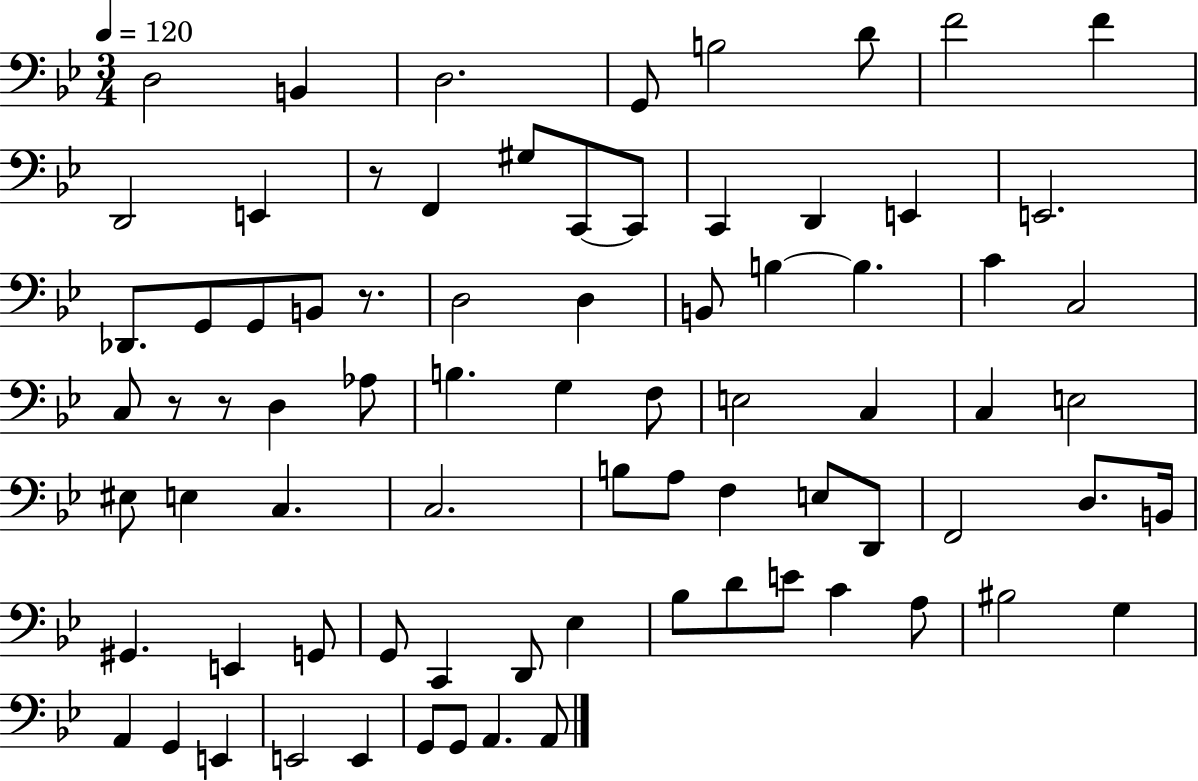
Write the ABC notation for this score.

X:1
T:
M:3/4
L:1/8
Q:1/4=120
K:Bb clef=bass
D,4 =B,,2 | D,6 | G,, =B,4 D | F4 F2 |
D,,4 =E,,2 | z F,,2 ^G, C,,- C,, | C,,2 D,,2 =E,,2 | =E,,6 |
_D,,3/2 G,, G,, =B,, z3/2 | D,4 D,2 | =B,, =B,2- =B,3 | C2 C,4 |
C, z z D,2 _A, | =B,3 G,2 F, | =E,4 C,2 | C,2 =E,4 |
^E, =E,2 C,3 | C,6 | =B, A, F,2 =E, D,, | F,,4 D,3/2 =B,,/2 |
^G,,3 =E,,2 =G,, | G,, C,,2 D,, E,2 | B, D =E C2 A, | ^B,4 G,2 |
A,,2 G,,2 =E,,2 | =E,,4 =E,,2 | G,, G,, A,,3 A,, |]